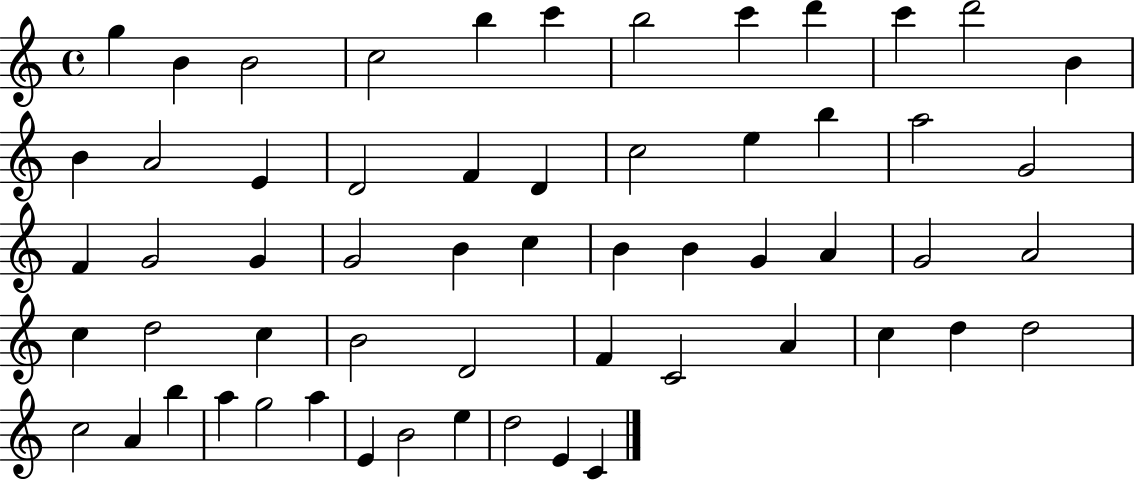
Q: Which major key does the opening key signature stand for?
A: C major